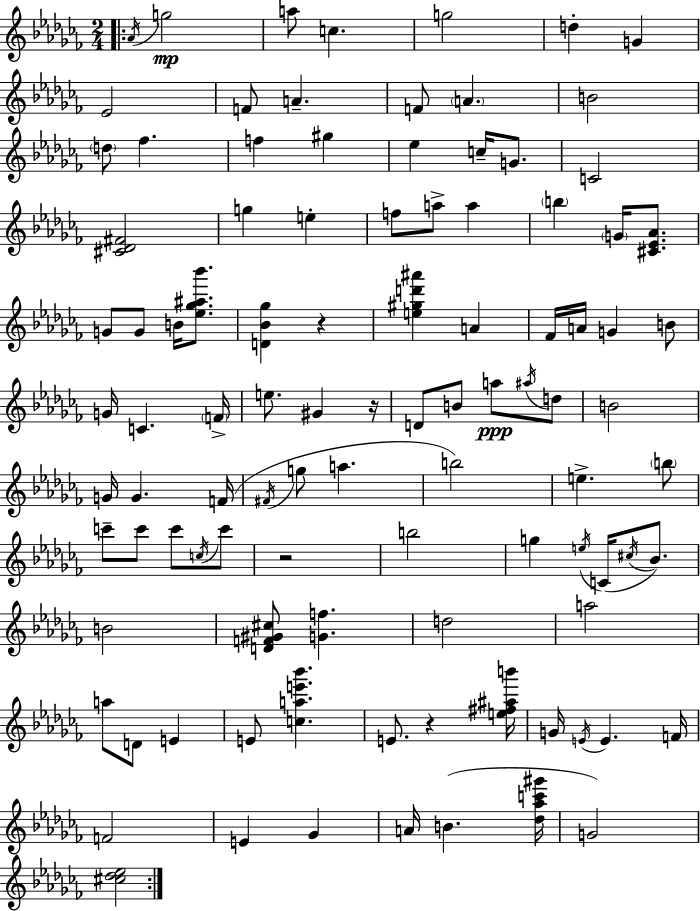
X:1
T:
M:2/4
L:1/8
K:Abm
|: {/A/2} !mp!=g4 | =a =c3 | =g4 | .=d2 =G2 |
E4 | =F !tenuto!=A3 | =F =A3 | =B4 |
=d f3 | =f2 ^g2 | e2 !tenuto!=c/2 =G3/2 | =C4 |
[^CD^F]4 | =g2 .=e2 | =f !accent!=a =a2 | =b2 =G/2 [^CEA]3/2 |
=G =G =B/2 [e_g^a_b']3/2 | [=DBg]2 z2 | [=e^g=d'^a']2 =A2 | F/2 =A/2 =G2 =B |
=G/2 =C3 !accent!=F/2 | =e3/2 ^G2 z/2 | =D =B !ppp!=a {/^a/2} =d | =B4 |
=G/2 =G3 (=F/2 | {/^F/2} =g =a3 | =b4) | !accent!=e3 =b |
!tenuto!=c' =c' =c' {/=c/2} =c' | z4 | =b4 | =g2 {/=e/2} (=C/2 {/^c/2} B3/2) |
=B4 | [=D=F^G^c] [=G=f]3 | =d4 | =a4 |
=a =D =E2 | =E [=c=a=e'b']3 | =E3/2 z2 [=e^f^a=b']/2 | =G/2 {/=E/2} =E3 =F/2 |
=F4 | =E2 G2 | =A/2 (=B3 [d_a=c'^g']/2 | =G4) |
[^cde]4 :|